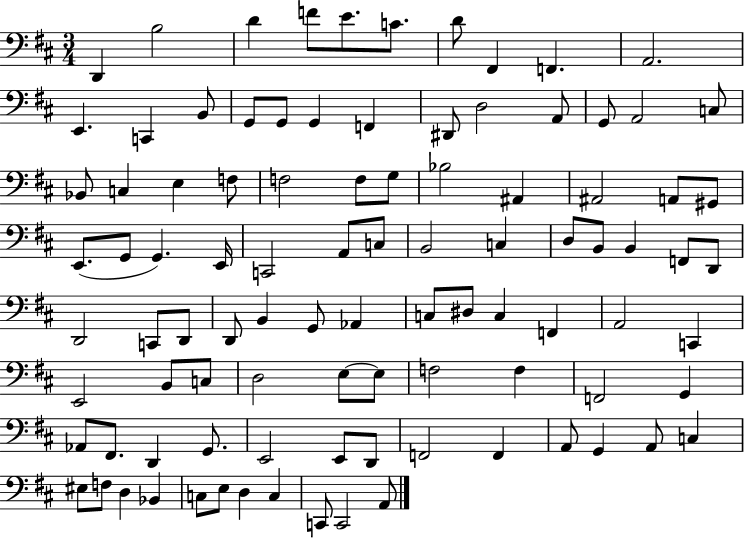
{
  \clef bass
  \numericTimeSignature
  \time 3/4
  \key d \major
  d,4 b2 | d'4 f'8 e'8. c'8. | d'8 fis,4 f,4. | a,2. | \break e,4. c,4 b,8 | g,8 g,8 g,4 f,4 | dis,8 d2 a,8 | g,8 a,2 c8 | \break bes,8 c4 e4 f8 | f2 f8 g8 | bes2 ais,4 | ais,2 a,8 gis,8 | \break e,8.( g,8 g,4.) e,16 | c,2 a,8 c8 | b,2 c4 | d8 b,8 b,4 f,8 d,8 | \break d,2 c,8 d,8 | d,8 b,4 g,8 aes,4 | c8 dis8 c4 f,4 | a,2 c,4 | \break e,2 b,8 c8 | d2 e8~ e8 | f2 f4 | f,2 g,4 | \break aes,8 fis,8. d,4 g,8. | e,2 e,8 d,8 | f,2 f,4 | a,8 g,4 a,8 c4 | \break eis8 f8 d4 bes,4 | c8 e8 d4 c4 | c,8 c,2 a,8 | \bar "|."
}